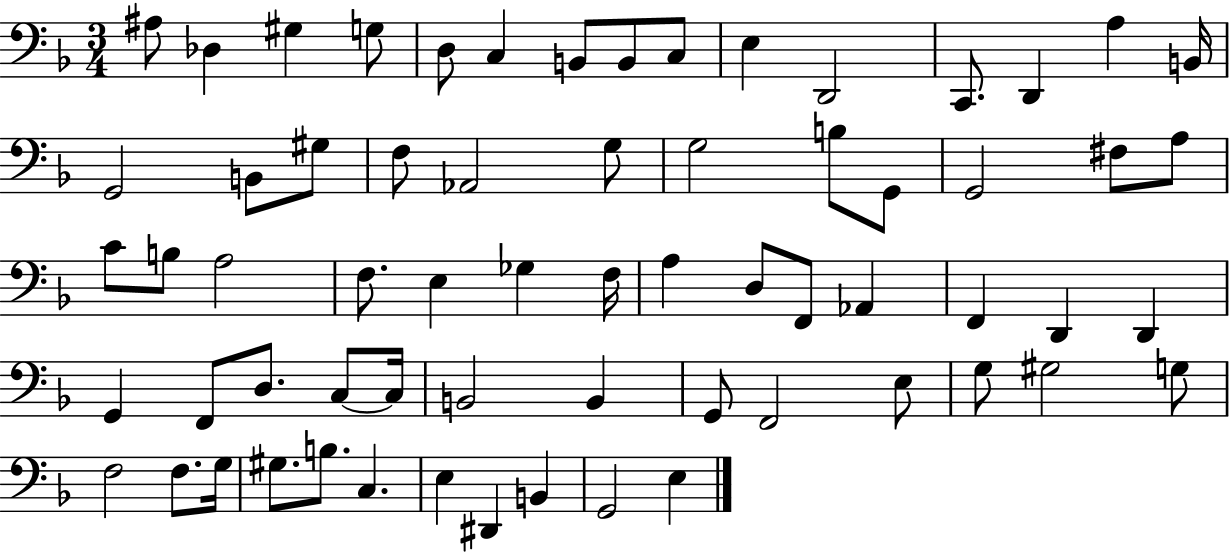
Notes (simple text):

A#3/e Db3/q G#3/q G3/e D3/e C3/q B2/e B2/e C3/e E3/q D2/h C2/e. D2/q A3/q B2/s G2/h B2/e G#3/e F3/e Ab2/h G3/e G3/h B3/e G2/e G2/h F#3/e A3/e C4/e B3/e A3/h F3/e. E3/q Gb3/q F3/s A3/q D3/e F2/e Ab2/q F2/q D2/q D2/q G2/q F2/e D3/e. C3/e C3/s B2/h B2/q G2/e F2/h E3/e G3/e G#3/h G3/e F3/h F3/e. G3/s G#3/e. B3/e. C3/q. E3/q D#2/q B2/q G2/h E3/q